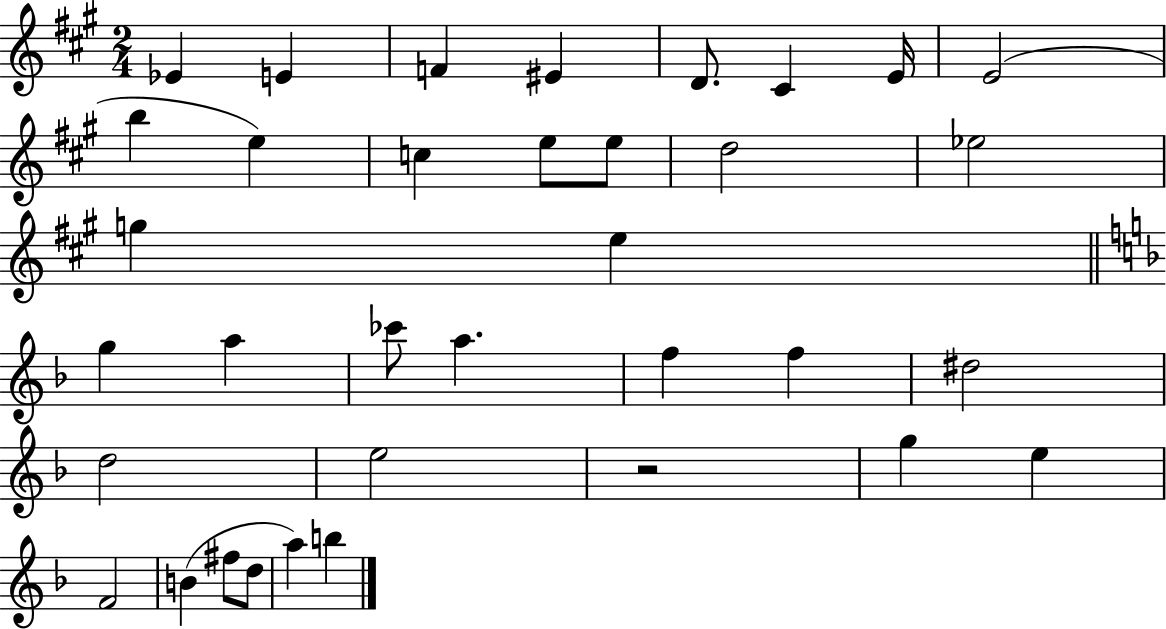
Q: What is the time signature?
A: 2/4